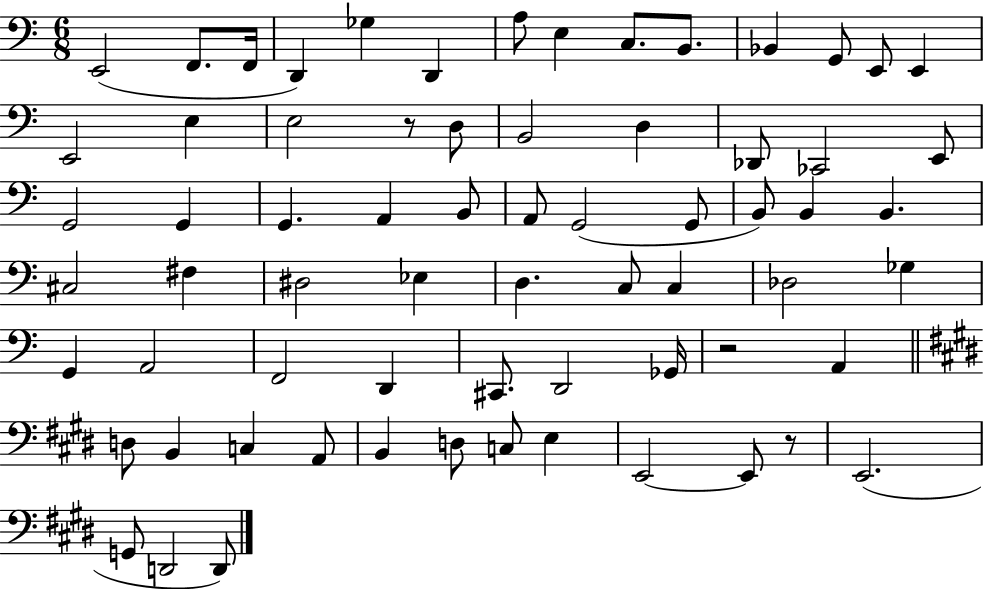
E2/h F2/e. F2/s D2/q Gb3/q D2/q A3/e E3/q C3/e. B2/e. Bb2/q G2/e E2/e E2/q E2/h E3/q E3/h R/e D3/e B2/h D3/q Db2/e Cb2/h E2/e G2/h G2/q G2/q. A2/q B2/e A2/e G2/h G2/e B2/e B2/q B2/q. C#3/h F#3/q D#3/h Eb3/q D3/q. C3/e C3/q Db3/h Gb3/q G2/q A2/h F2/h D2/q C#2/e. D2/h Gb2/s R/h A2/q D3/e B2/q C3/q A2/e B2/q D3/e C3/e E3/q E2/h E2/e R/e E2/h. G2/e D2/h D2/e